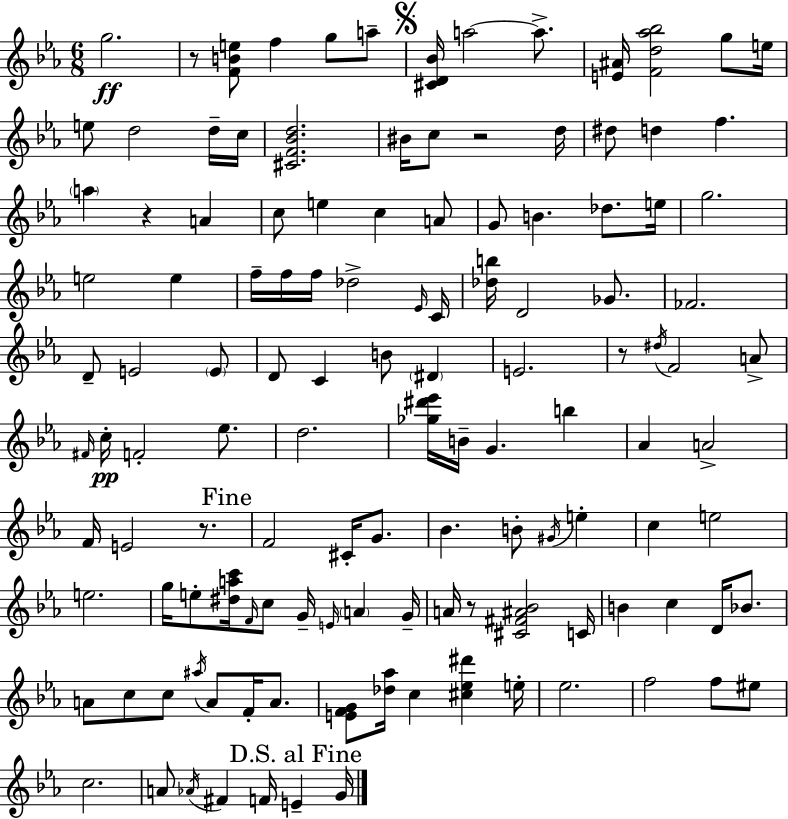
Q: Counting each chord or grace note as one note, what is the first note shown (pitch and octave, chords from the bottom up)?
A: G5